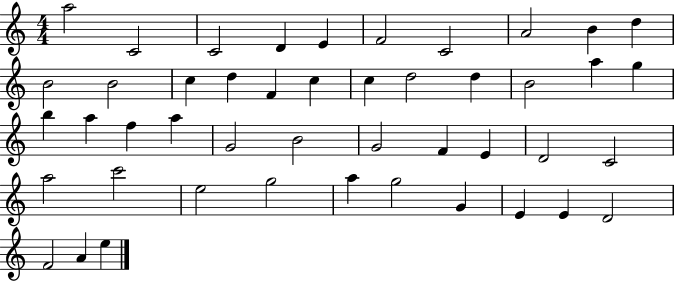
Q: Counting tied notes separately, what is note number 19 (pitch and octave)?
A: D5